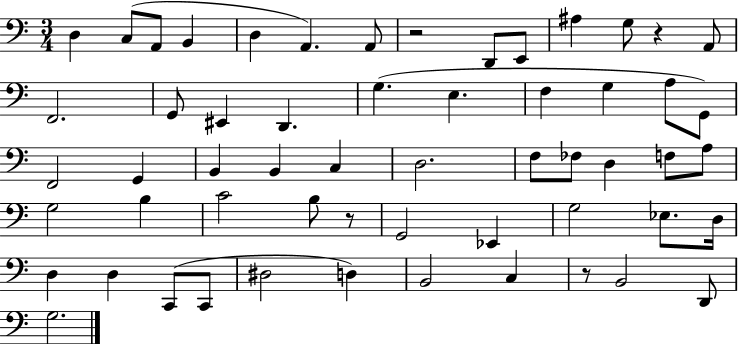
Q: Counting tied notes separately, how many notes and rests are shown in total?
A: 57